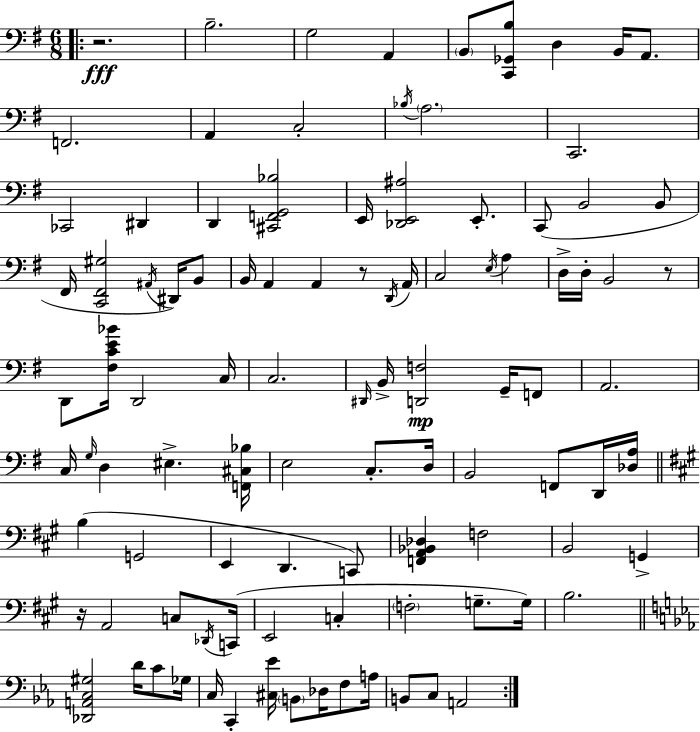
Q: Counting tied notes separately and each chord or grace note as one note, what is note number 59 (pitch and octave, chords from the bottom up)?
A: D3